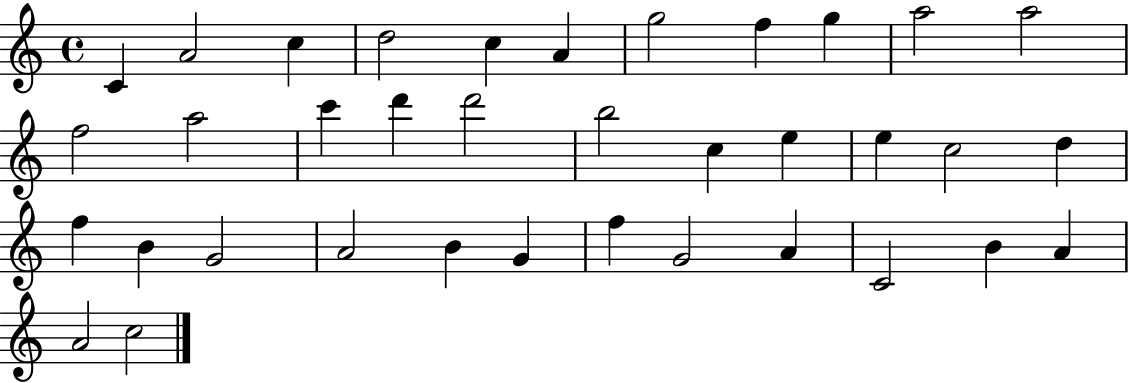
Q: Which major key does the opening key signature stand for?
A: C major